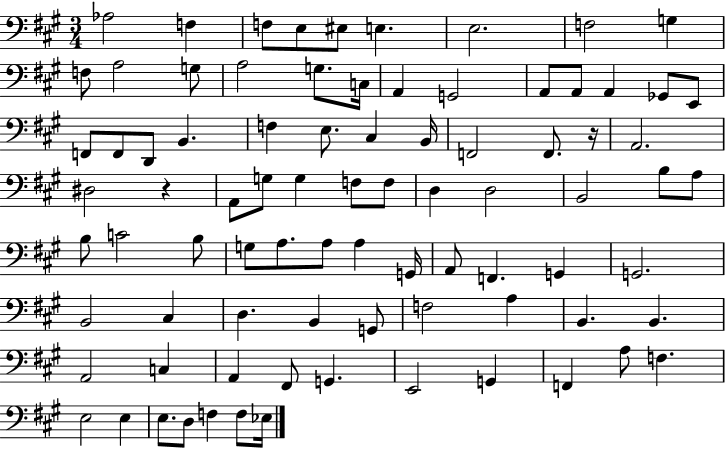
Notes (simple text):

Ab3/h F3/q F3/e E3/e E#3/e E3/q. E3/h. F3/h G3/q F3/e A3/h G3/e A3/h G3/e. C3/s A2/q G2/h A2/e A2/e A2/q Gb2/e E2/e F2/e F2/e D2/e B2/q. F3/q E3/e. C#3/q B2/s F2/h F2/e. R/s A2/h. D#3/h R/q A2/e G3/e G3/q F3/e F3/e D3/q D3/h B2/h B3/e A3/e B3/e C4/h B3/e G3/e A3/e. A3/e A3/q G2/s A2/e F2/q. G2/q G2/h. B2/h C#3/q D3/q. B2/q G2/e F3/h A3/q B2/q. B2/q. A2/h C3/q A2/q F#2/e G2/q. E2/h G2/q F2/q A3/e F3/q. E3/h E3/q E3/e. D3/e F3/q F3/e Eb3/s